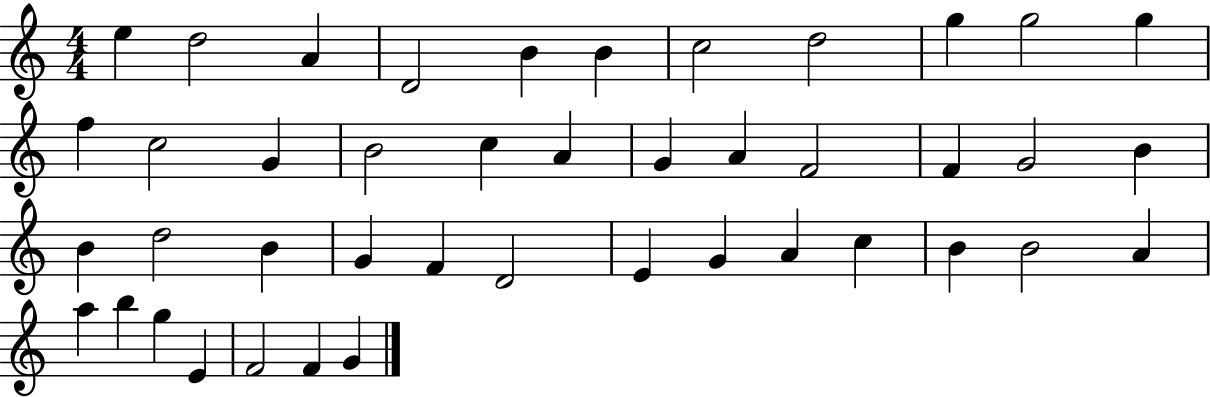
{
  \clef treble
  \numericTimeSignature
  \time 4/4
  \key c \major
  e''4 d''2 a'4 | d'2 b'4 b'4 | c''2 d''2 | g''4 g''2 g''4 | \break f''4 c''2 g'4 | b'2 c''4 a'4 | g'4 a'4 f'2 | f'4 g'2 b'4 | \break b'4 d''2 b'4 | g'4 f'4 d'2 | e'4 g'4 a'4 c''4 | b'4 b'2 a'4 | \break a''4 b''4 g''4 e'4 | f'2 f'4 g'4 | \bar "|."
}